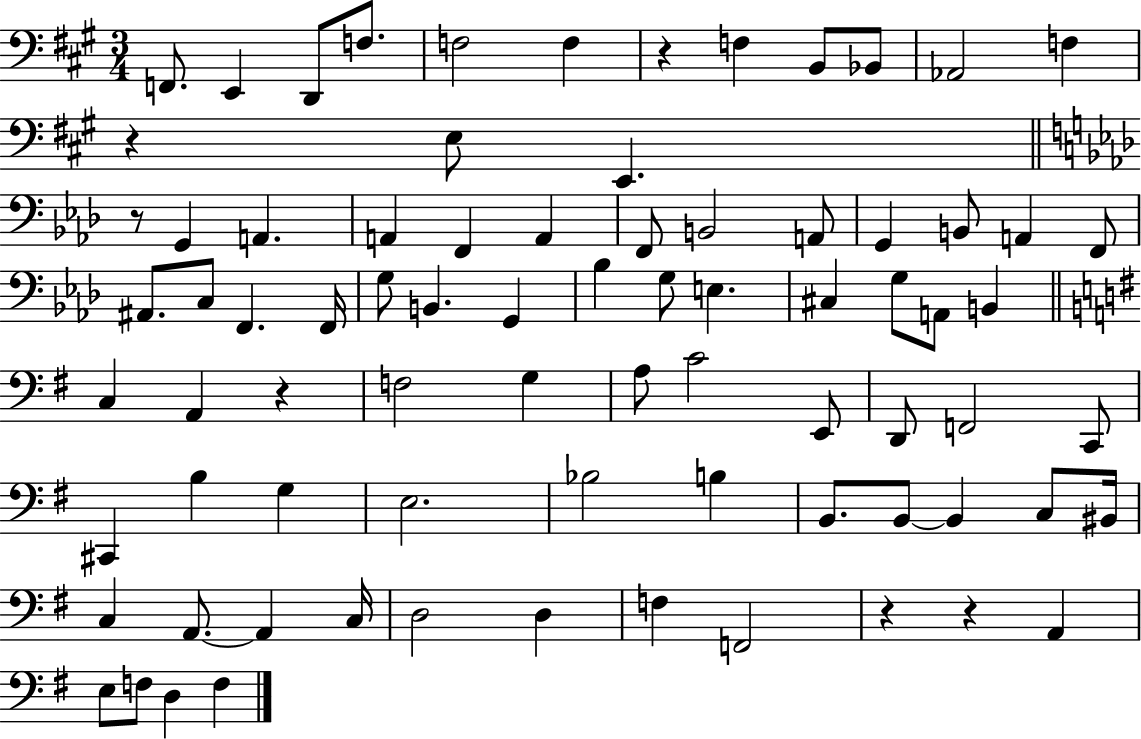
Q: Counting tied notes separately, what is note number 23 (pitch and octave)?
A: B2